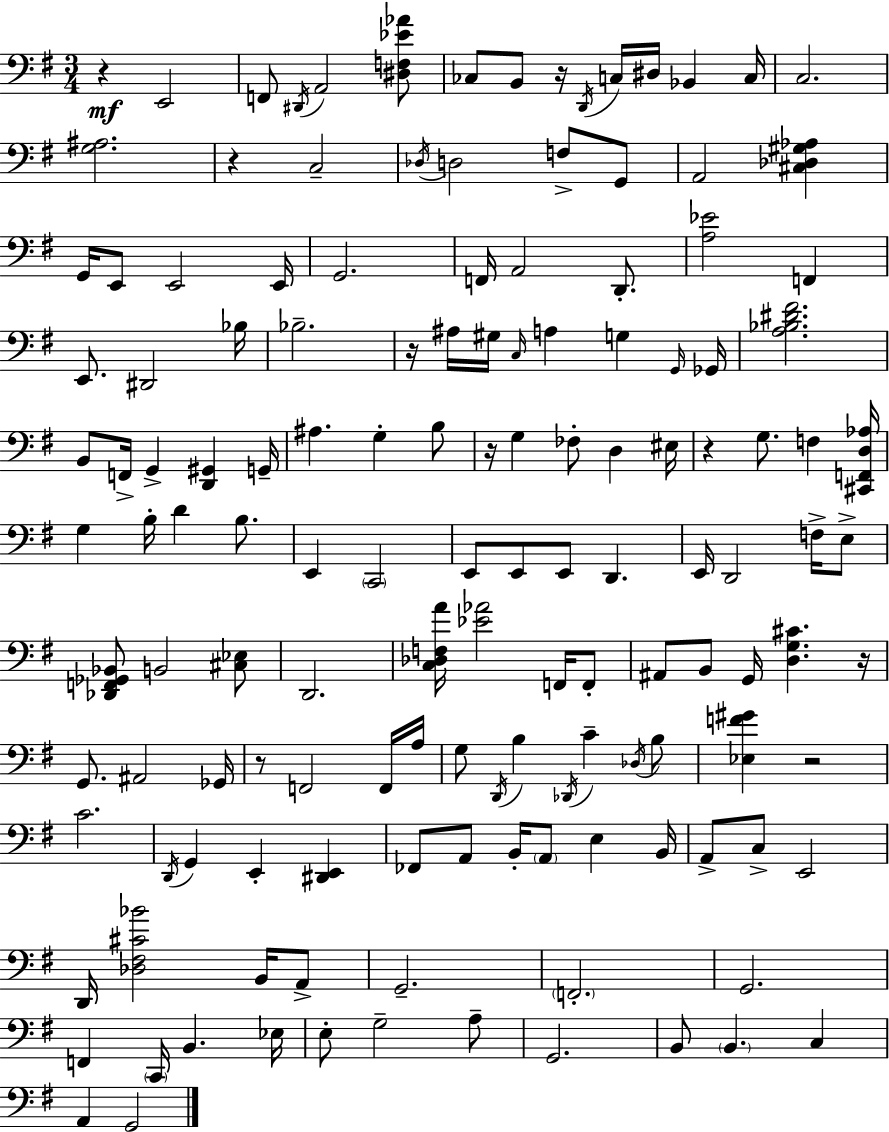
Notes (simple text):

R/q E2/h F2/e {D#2/s} A2/h [D#3,F3,Eb4,Ab4]/e Cb3/e B2/e R/s {D2/s} C3/s D#3/s Bb2/q C3/s C3/h. [G3,A#3]/h. R/q C3/h {Db3/s} D3/h F3/e G2/e A2/h [C#3,Db3,G#3,Ab3]/q G2/s E2/e E2/h E2/s G2/h. F2/s A2/h D2/e. [A3,Eb4]/h F2/q E2/e. D#2/h Bb3/s Bb3/h. R/s A#3/s G#3/s {C3/s} A3/q G3/q {G2/s} Gb2/s [A3,Bb3,D#4,F#4]/h. B2/e F2/s G2/q [D2,G#2]/q G2/s A#3/q. G3/q B3/e R/s G3/q Fb3/e D3/q E#3/s R/q G3/e. F3/q [C#2,F2,D3,Ab3]/s G3/q B3/s D4/q B3/e. E2/q C2/h E2/e E2/e E2/e D2/q. E2/s D2/h F3/s E3/e [Db2,F2,Gb2,Bb2]/e B2/h [C#3,Eb3]/e D2/h. [C3,Db3,F3,A4]/s [Eb4,Ab4]/h F2/s F2/e A#2/e B2/e G2/s [D3,G3,C#4]/q. R/s G2/e. A#2/h Gb2/s R/e F2/h F2/s A3/s G3/e {D2/s} B3/q {Db2/s} C4/q {Db3/s} B3/e [Eb3,F4,G#4]/q R/h C4/h. {D2/s} G2/q E2/q [D#2,E2]/q Fb2/e A2/e B2/s A2/e E3/q B2/s A2/e C3/e E2/h D2/s [Db3,F#3,C#4,Bb4]/h B2/s A2/e G2/h. F2/h. G2/h. F2/q C2/s B2/q. Eb3/s E3/e G3/h A3/e G2/h. B2/e B2/q. C3/q A2/q G2/h